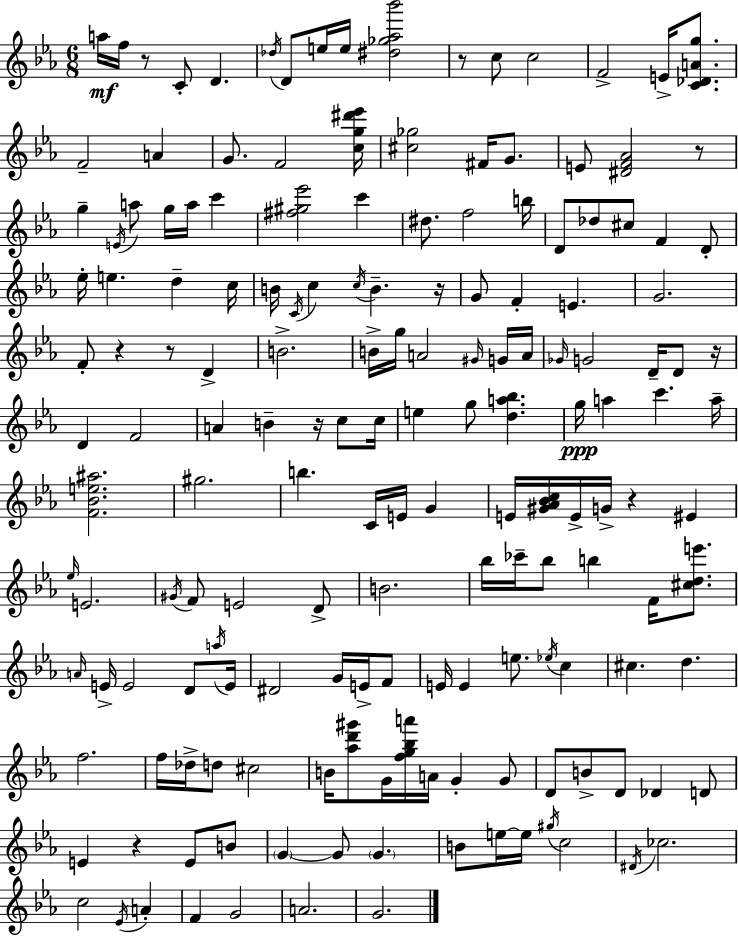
{
  \clef treble
  \numericTimeSignature
  \time 6/8
  \key ees \major
  a''16\mf f''16 r8 c'8-. d'4. | \acciaccatura { des''16 } d'8 e''16 e''16 <dis'' ges'' aes'' bes'''>2 | r8 c''8 c''2 | f'2-> e'16-> <c' des' a' g''>8. | \break f'2-- a'4 | g'8. f'2 <c'' g'' dis''' ees'''>16 | <cis'' ges''>2 fis'16 g'8. | e'8 <dis' f' aes'>2 r8 | \break g''4-- \acciaccatura { e'16 } a''8 g''16 a''16 c'''4 | <fis'' gis'' ees'''>2 c'''4 | dis''8. f''2 b''16 | d'8 des''8 cis''8 f'4 d'8-. | \break ees''16-. e''4. d''4-- c''16 | b'16 \acciaccatura { c'16 } c''4 \acciaccatura { c''16 } b'4.-- r16 | g'8 f'4-. e'4. | g'2. | \break f'8-. r4 r8 d'4-> | b'2.-> | b'16-> g''16 a'2 \grace { gis'16 } g'16 a'16 | \grace { ges'16 } g'2 d'16-- d'8 r16 | \break d'4 f'2 | a'4 b'4-- r16 c''8 c''16 | e''4 g''8 <d'' a'' bes''>4. | g''16\ppp a''4 c'''4. a''16-- | \break <f' bes' e'' ais''>2. | gis''2. | b''4. c'16 e'16 g'4 | e'16 <gis' aes' bes' c''>16 e'16-> g'16-> r4 eis'4 | \break \grace { ees''16 } e'2. | \acciaccatura { gis'16 } f'8 e'2 d'8-> | b'2. | bes''16 ces'''16-- bes''8 b''4 f'16 <cis'' d'' e'''>8. | \break \grace { a'16 } e'16-> e'2 d'8 \acciaccatura { a''16 } e'16 | dis'2 g'16 e'16-> f'8 | e'16 e'4 e''8. \acciaccatura { ees''16 } c''4 | cis''4. d''4. | \break f''2. | f''16 des''16-> d''8 cis''2 | b'16 <aes'' d''' gis'''>8 g'16 <f'' g'' bes'' a'''>16 a'16 g'4-. g'8 | d'8 b'8-> d'8 des'4 d'8 | \break e'4 r4 e'8 b'8 | \parenthesize g'4~ g'8 \parenthesize g'4. | b'8 e''16~ e''16 \acciaccatura { gis''16 } c''2 | \acciaccatura { dis'16 } ces''2. | \break c''2 \acciaccatura { ees'16 } a'4-. | f'4 g'2 | a'2. | g'2. | \break \bar "|."
}